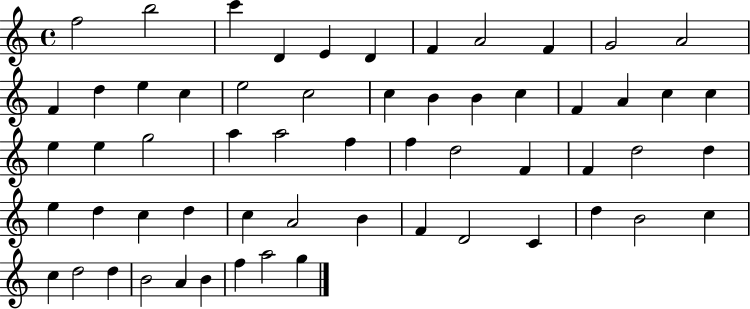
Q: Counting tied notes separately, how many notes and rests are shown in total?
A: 59